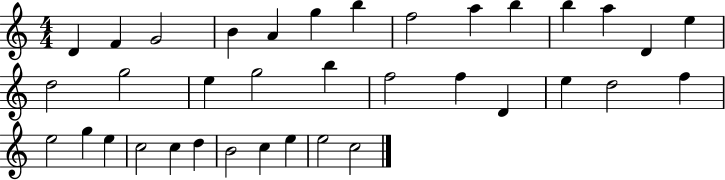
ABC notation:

X:1
T:
M:4/4
L:1/8
K:C
D2 F2 G4 | B2 A2 g2 b2 | f4 a2 b2 | b2 a2 D2 e2 |
d4 g4 | e2 g4 b2 | f4 f2 D2 | e2 d4 f2 |
e4 g2 e2 | c4 c2 d2 | B4 c2 e2 | e4 c4 |]